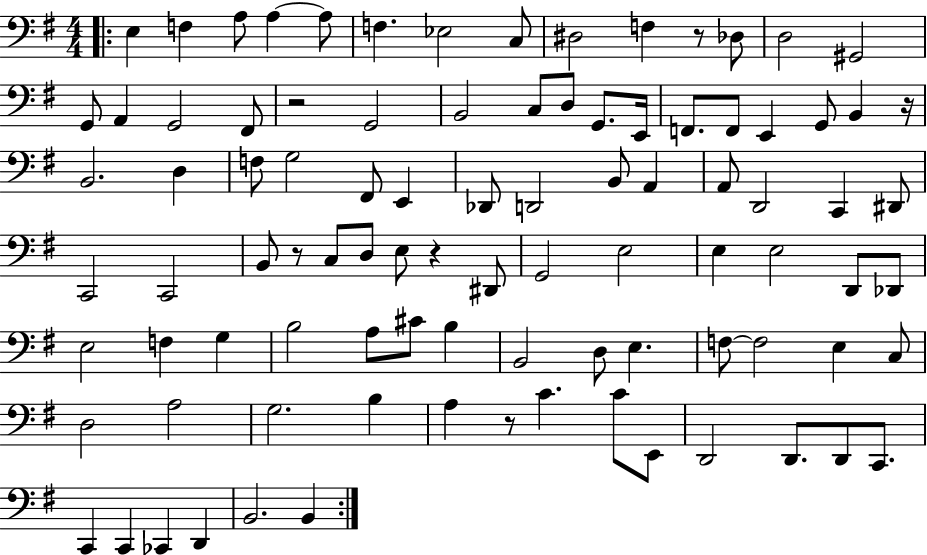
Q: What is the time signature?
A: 4/4